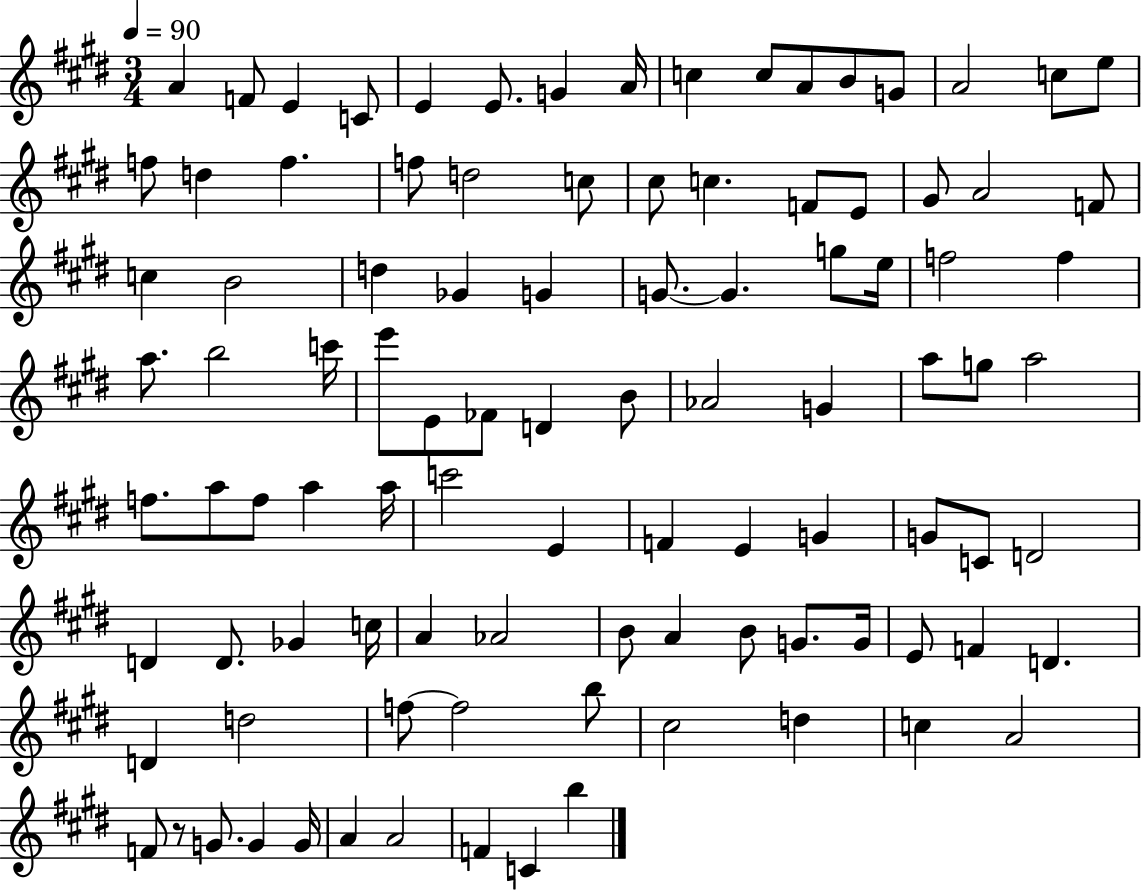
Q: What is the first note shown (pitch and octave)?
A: A4